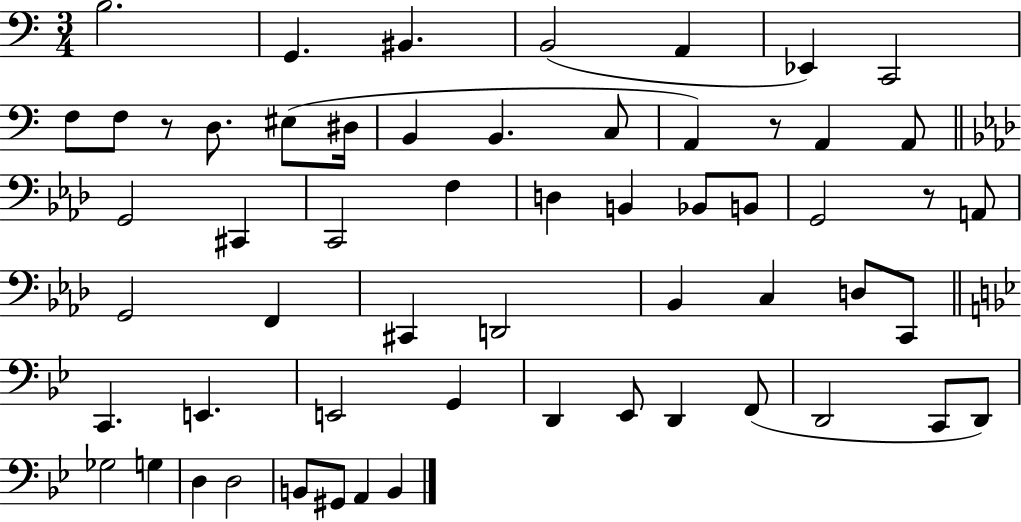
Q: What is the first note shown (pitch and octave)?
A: B3